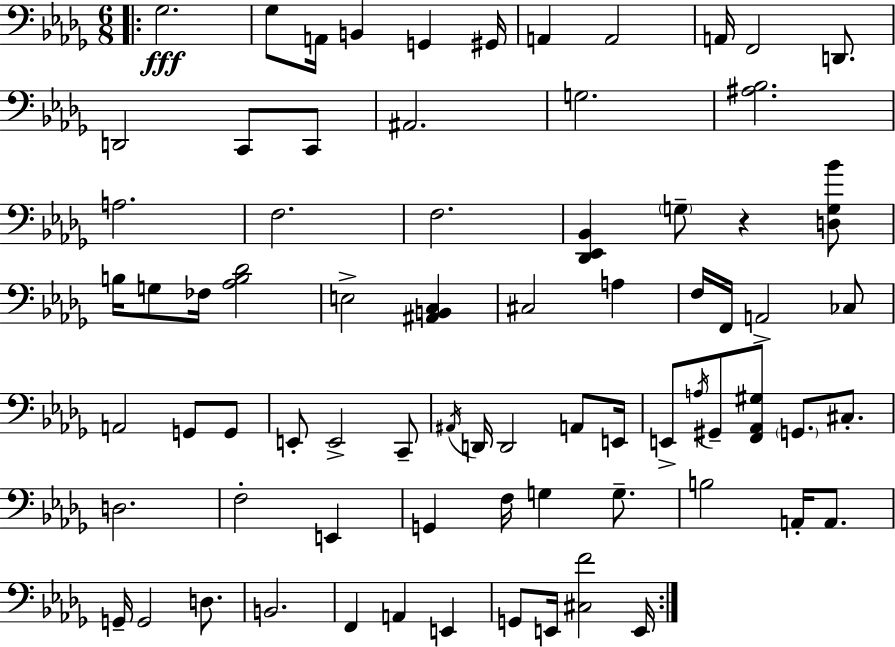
{
  \clef bass
  \numericTimeSignature
  \time 6/8
  \key bes \minor
  \repeat volta 2 { \bar ".|:" ges2.\fff | ges8 a,16 b,4 g,4 gis,16 | a,4 a,2 | a,16 f,2 d,8. | \break d,2 c,8 c,8 | ais,2. | g2. | <ais bes>2. | \break a2. | f2. | f2. | <des, ees, bes,>4 \parenthesize g8-- r4 <d g bes'>8 | \break b16 g8 fes16 <aes b des'>2 | e2-> <ais, b, c>4 | cis2 a4 | f16 f,16 a,2-> ces8 | \break a,2 g,8 g,8 | e,8-. e,2-> c,8-- | \acciaccatura { ais,16 } d,16 d,2 a,8 e,16 | e,8-> \acciaccatura { a16 } gis,8-- <f, aes, gis>8 \parenthesize g,8. cis8.-. | \break d2. | f2-. e,4 | g,4 f16 g4 g8.-- | b2 a,16-. a,8. | \break g,16-- g,2 d8. | b,2. | f,4 a,4 e,4 | g,8 e,16 <cis f'>2 e,16 | \break }
}